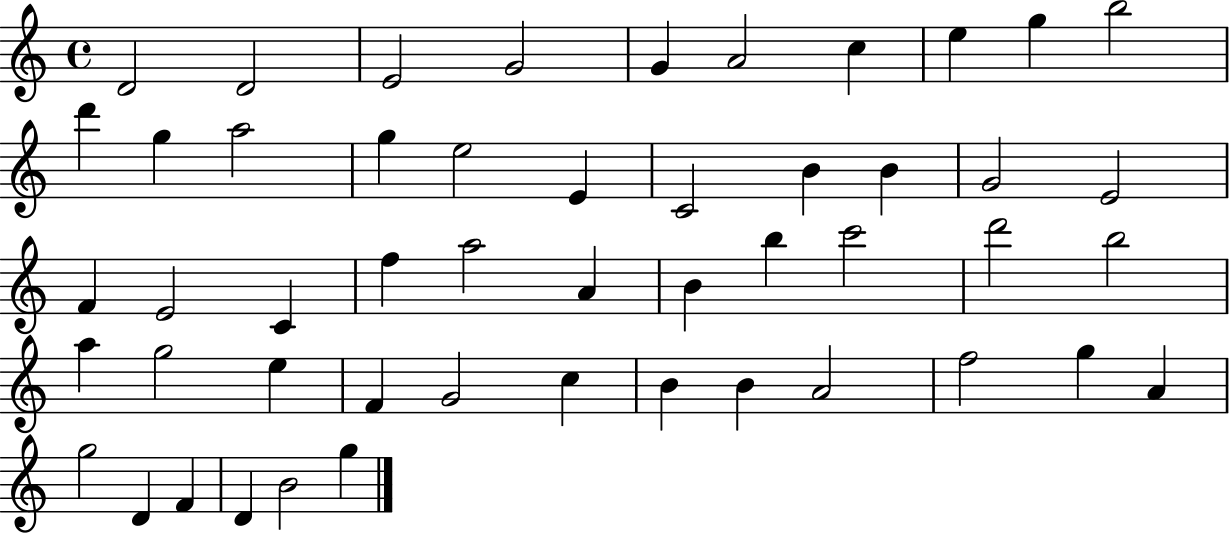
X:1
T:
M:C
L:1/8
K:C
D4 D4 | E4 G4 | G2 A4 c2 | e2 g2 b4 |
d'2 g2 a4 | g2 e4 E2 | C4 B2 B2 | G4 E4 |
F2 E4 C2 | f2 a4 A2 | B2 b2 c'4 | d'4 b4 |
a2 g4 e2 | F2 G4 c2 | B2 B2 A4 | f4 g2 A2 |
g4 D2 F2 | D2 B4 g2 |]